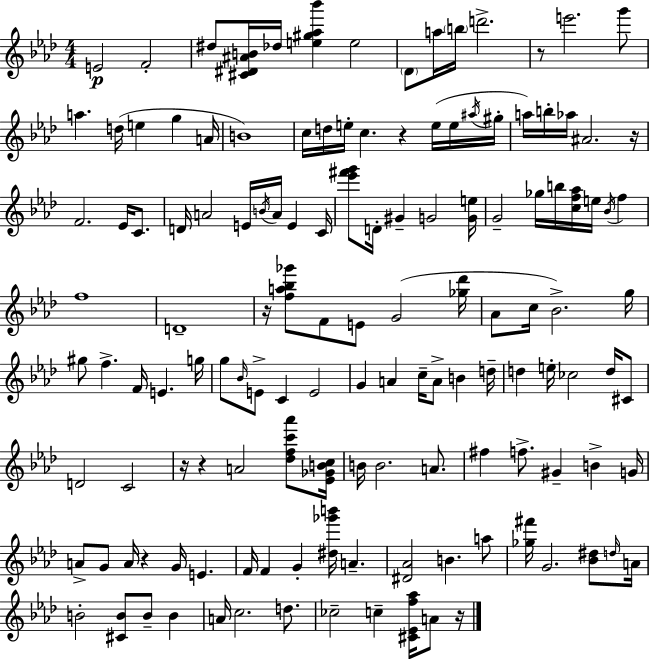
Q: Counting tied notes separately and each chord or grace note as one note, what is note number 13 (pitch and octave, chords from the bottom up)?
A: G6